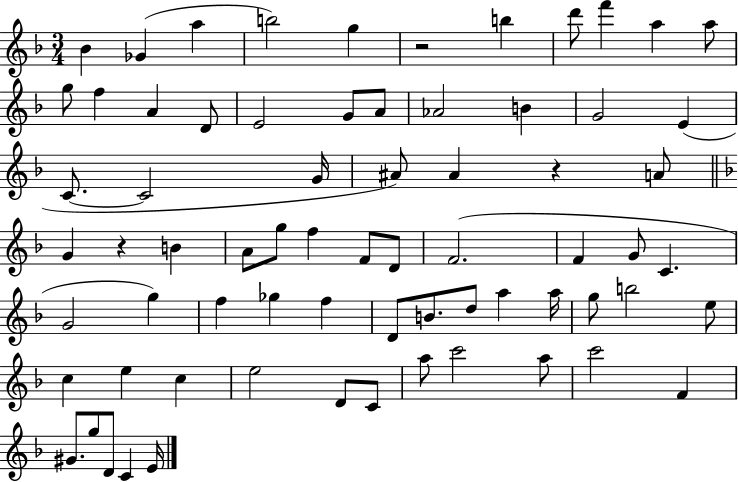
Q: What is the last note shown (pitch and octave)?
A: E4